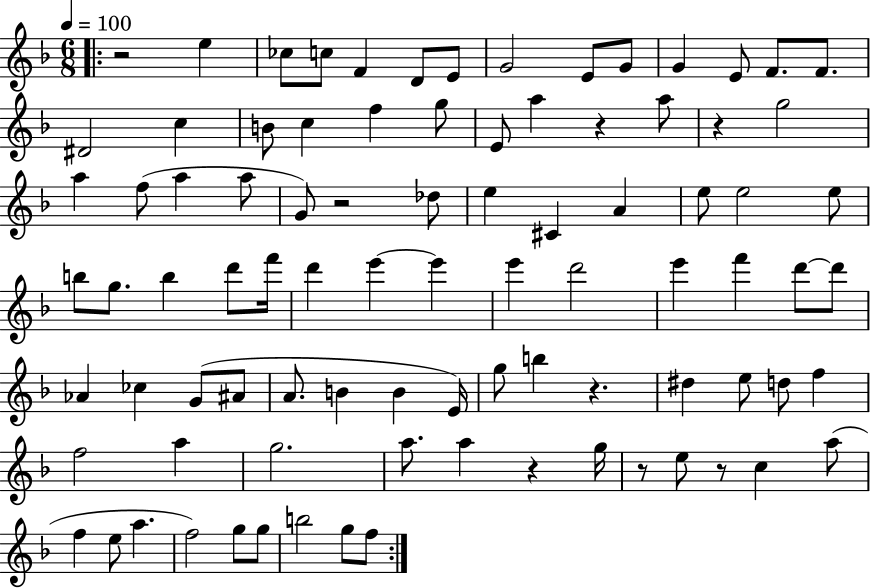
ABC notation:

X:1
T:
M:6/8
L:1/8
Q:1/4=100
K:F
|: z4 e2 | _c =c F2 D E | G4 E G | G2 E F3/2 F3/2 |
^D4 c2 | =B c2 f2 g | E a2 z2 a | z2 g4 |
a2 (f a2 a | G) z4 _d | e2 ^C2 A2 | e e4 e |
=b g3/2 =b2 d' f'/2 | d'2 e'2- e'2 | e'2 d'4 | e'2 f'2 d'- d' |
_A2 _c2 (G ^A | A3/2 =B2 =B2 E/2) | g =b2 z3 | ^d2 e =d f2 |
f4 a2 | g6 | a3/2 a2 z2 g/2 | z e z c2 (a |
f2 e a3 | f4) g g | =b4 g f :|